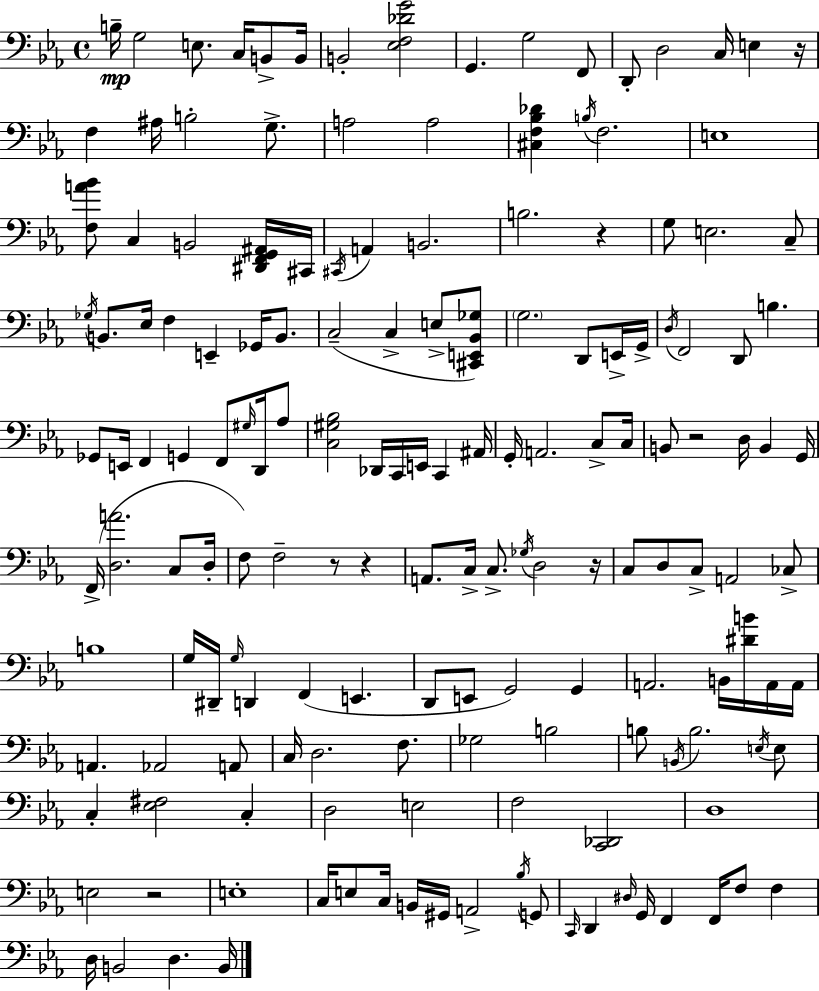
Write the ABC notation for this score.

X:1
T:
M:C
L:1/8
K:Cm clef=bass
!mp!!tenuto!=B,/2 G,4 =E,3/2 C,/2 !accent!=B,, =B,,/2 | .=B,,4 [E,F,_DG]4 | G,,3 G,4 F,, | .D,, D,4 C,/2 =E,2 z/2 |
F,2 ^A,/2 .=B,4 !accent!G,3/2 | =A,4 =A,4 | [^C,F,B,_D]2 {/=B,/2} F,6 | =E,8 |
[F,=AB] C,2 =B,,4 [^D,,F,,G,,^A,,]/2 ^C,,/2 | {/^C,,/2} =A,,2 =B,,6 | =B,6 z2 | G, =E,6 !tenuto!C, |
{/_G,/2} =B,,3/2 E,/2 F,2 !tenuto!=E,,2 _G,,/2 =B,,3/2 | (!tenuto!C,4 !accent!C,2 !accent!=E, [^C,,=E,,B,,_G,]) | G,6 D,, !accent!=E,,/2 !accent!G,,/2 | {/D,/2} F,,4 D,, =B,3 |
_G,, =E,,/2 F,,2 =G,,2 F,, {^G,/2} D,,/2 A, | [C,^G,B,]4 _D,,/2 C,,/2 =E,,/2 C,,2 ^A,,/2 | .G,,/2 =A,,6 !accent!C, C,/2 | =B,, z4 D,/2 =B,,2 G,,/2 |
(!accent!F,,/2 [D,=A]6 C, .D,/2 | F,) !tenuto!F,4 z z2 | =A,,3/2 !accent!C,/2 !accent!C,3/2 {/_G,/2} D,4 z/2 | C, D, !accent!C, =A,,4 !accent!_C, |
=B,8 | G,/2 !tenuto!^D,,/2 {G,/2} =D,,2 (F,,2 =E,,3 | D,, =E,, G,,4) G,,2 | =A,,6 =B,,/2 [^D=B]/2 =A,,/2 =A,,/2 |
=A,,3 _A,,4 =A,, | C,/2 D,6 F,3/2 | _G,4 =B,4 | =B, {/=B,,/2} =B,6 {/=E,/2} =E, |
.C,2 [E,^F,]4 .C,2 | D,4 =E,4 | F,4 [C,,_D,,]4 | D,8 |
=E,4 z4 | .=E,8 | C,/2 =E, C,/2 =B,,/2 ^G,,/2 !accent!=A,,4 {/_B,/2} =G,, | {C,,/2} D,,2 {^D,/2} G,,/2 F,,2 F,,/2 F, F,2 |
D,/2 =B,,4 D,3 =B,,/2 |]